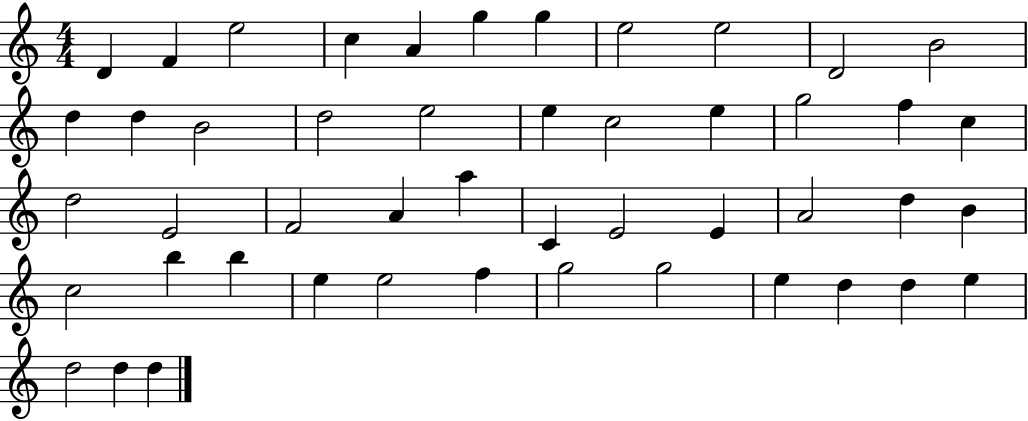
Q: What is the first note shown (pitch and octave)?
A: D4